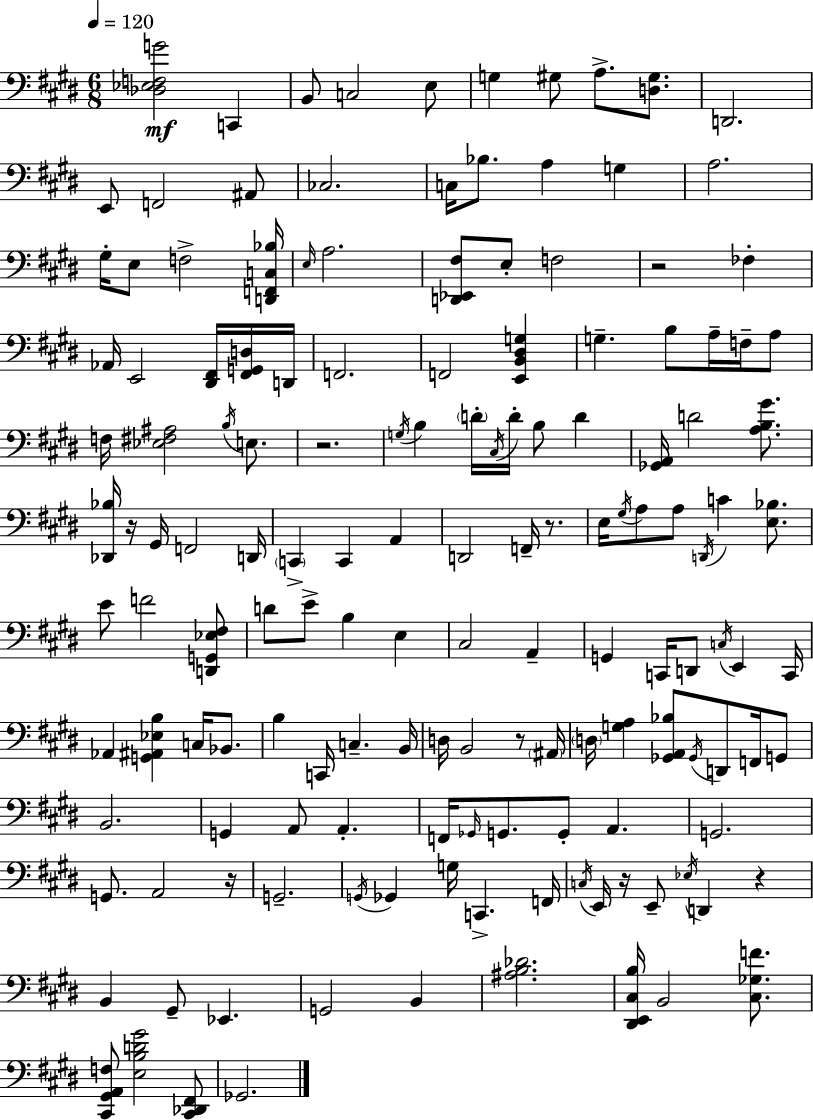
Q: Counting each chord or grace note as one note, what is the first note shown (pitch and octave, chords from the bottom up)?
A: [Db3,Eb3,F3,G4]